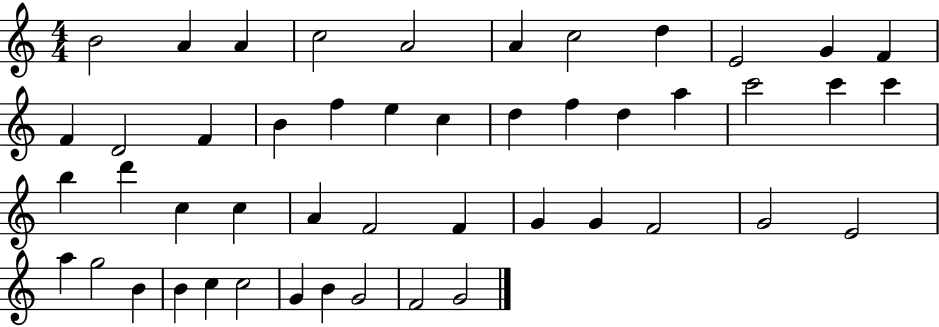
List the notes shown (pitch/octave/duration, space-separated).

B4/h A4/q A4/q C5/h A4/h A4/q C5/h D5/q E4/h G4/q F4/q F4/q D4/h F4/q B4/q F5/q E5/q C5/q D5/q F5/q D5/q A5/q C6/h C6/q C6/q B5/q D6/q C5/q C5/q A4/q F4/h F4/q G4/q G4/q F4/h G4/h E4/h A5/q G5/h B4/q B4/q C5/q C5/h G4/q B4/q G4/h F4/h G4/h